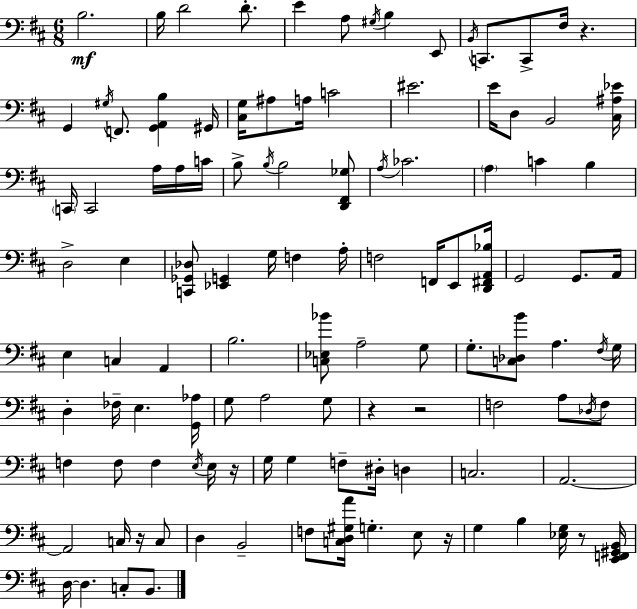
B3/h. B3/s D4/h D4/e. E4/q A3/e {G#3/s} B3/q E2/e {B2/s} C2/e. C2/e F#3/s R/q. G2/q {G#3/s} F2/e. [G2,A2,B3]/q G#2/s [C#3,G3]/s A#3/e A3/s C4/h E#4/h. E4/s D3/e B2/h [C#3,A#3,Eb4]/s C2/s C2/h A3/s A3/s C4/s B3/e {B3/s} B3/h [D2,F#2,Gb3]/e {A3/s} Cb4/h. A3/q C4/q B3/q D3/h E3/q [C2,Gb2,Db3]/e [Eb2,G2]/q G3/s F3/q A3/s F3/h F2/s E2/e [D2,F#2,A2,Bb3]/s G2/h G2/e. A2/s E3/q C3/q A2/q B3/h. [C3,Eb3,Bb4]/e A3/h G3/e G3/e. [C3,Db3,B4]/e A3/q. {F#3/s} G3/s D3/q Fb3/s E3/q. [G2,Ab3]/s G3/e A3/h G3/e R/q R/h F3/h A3/e {Db3/s} F3/e F3/q F3/e F3/q {E3/s} E3/s R/s G3/s G3/q F3/e D#3/s D3/q C3/h. A2/h. A2/h C3/s R/s C3/e D3/q B2/h F3/e [C3,D3,G#3,A4]/s G3/q. E3/e R/s G3/q B3/q [Eb3,G3]/s R/e [E2,F2,G#2,B2]/s D3/s D3/q. C3/e B2/e.